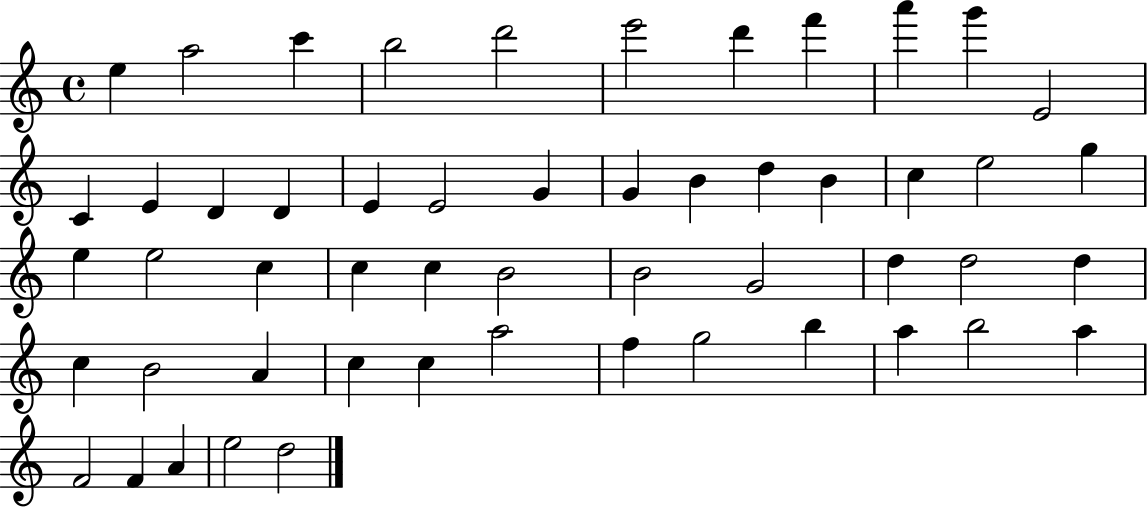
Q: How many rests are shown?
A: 0